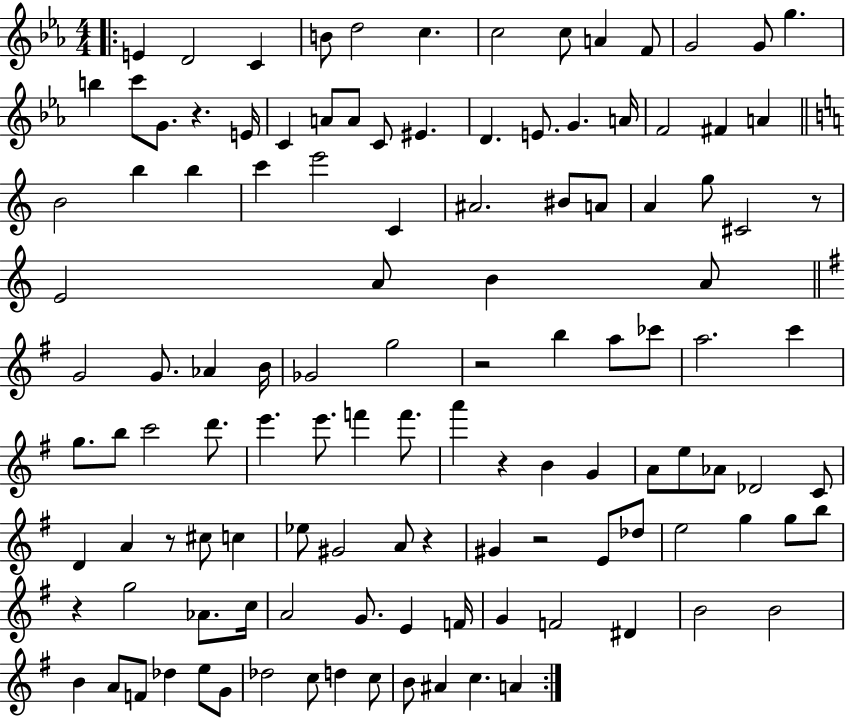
{
  \clef treble
  \numericTimeSignature
  \time 4/4
  \key ees \major
  \repeat volta 2 { \bar ".|:" e'4 d'2 c'4 | b'8 d''2 c''4. | c''2 c''8 a'4 f'8 | g'2 g'8 g''4. | \break b''4 c'''8 g'8. r4. e'16 | c'4 a'8 a'8 c'8 eis'4. | d'4. e'8. g'4. a'16 | f'2 fis'4 a'4 | \break \bar "||" \break \key c \major b'2 b''4 b''4 | c'''4 e'''2 c'4 | ais'2. bis'8 a'8 | a'4 g''8 cis'2 r8 | \break e'2 a'8 b'4 a'8 | \bar "||" \break \key e \minor g'2 g'8. aes'4 b'16 | ges'2 g''2 | r2 b''4 a''8 ces'''8 | a''2. c'''4 | \break g''8. b''8 c'''2 d'''8. | e'''4. e'''8. f'''4 f'''8. | a'''4 r4 b'4 g'4 | a'8 e''8 aes'8 des'2 c'8 | \break d'4 a'4 r8 cis''8 c''4 | ees''8 gis'2 a'8 r4 | gis'4 r2 e'8 des''8 | e''2 g''4 g''8 b''8 | \break r4 g''2 aes'8. c''16 | a'2 g'8. e'4 f'16 | g'4 f'2 dis'4 | b'2 b'2 | \break b'4 a'8 f'8 des''4 e''8 g'8 | des''2 c''8 d''4 c''8 | b'8 ais'4 c''4. a'4 | }
}